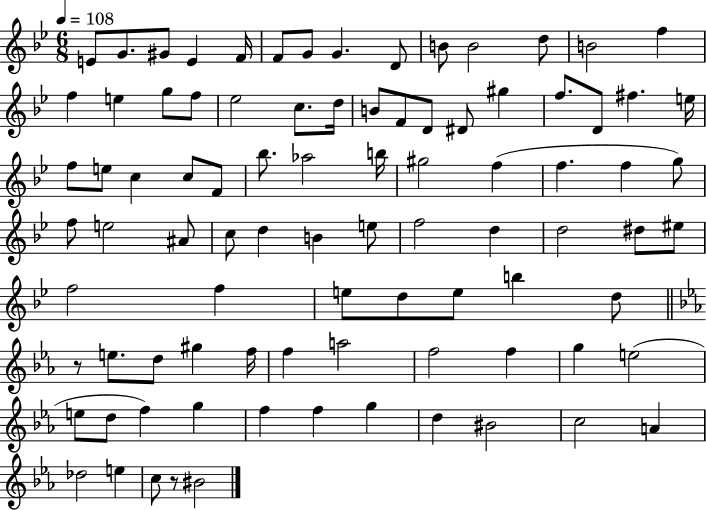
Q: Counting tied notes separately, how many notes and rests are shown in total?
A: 89